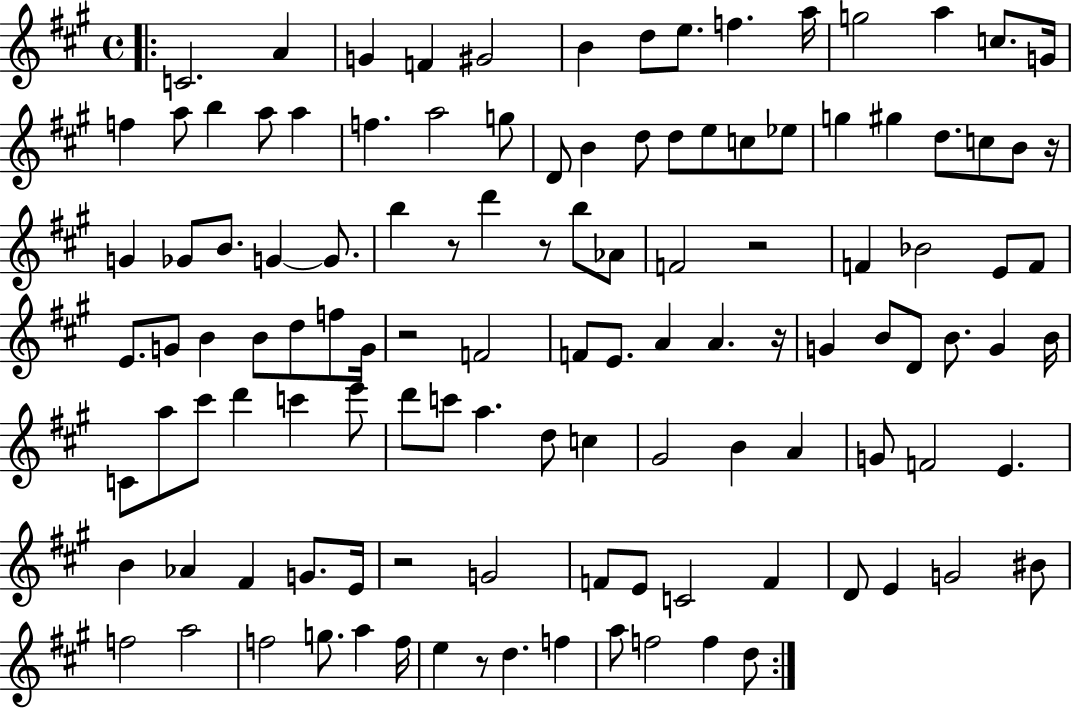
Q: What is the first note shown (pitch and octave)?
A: C4